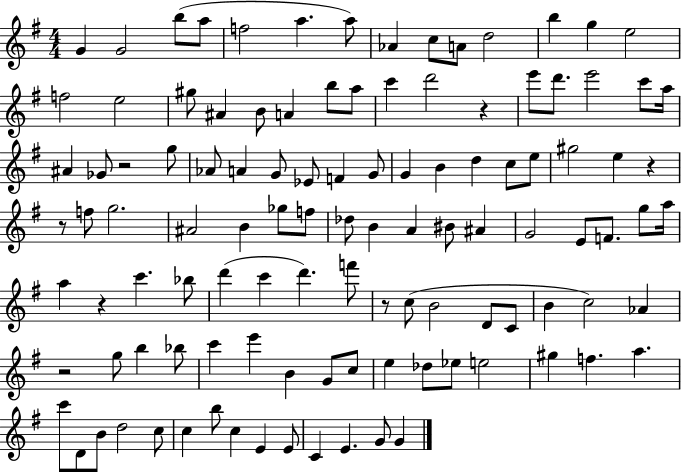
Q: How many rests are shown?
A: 7